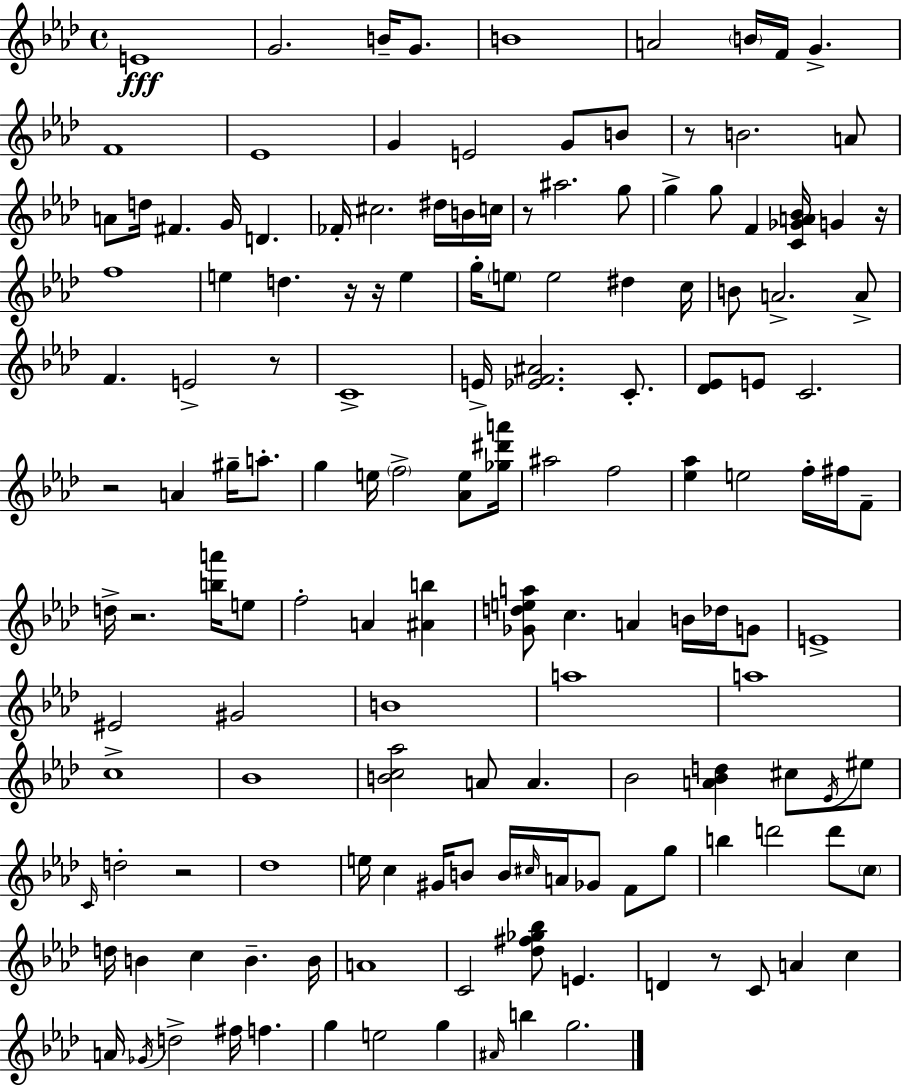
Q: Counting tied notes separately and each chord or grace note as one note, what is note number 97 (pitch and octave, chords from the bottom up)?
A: Eb4